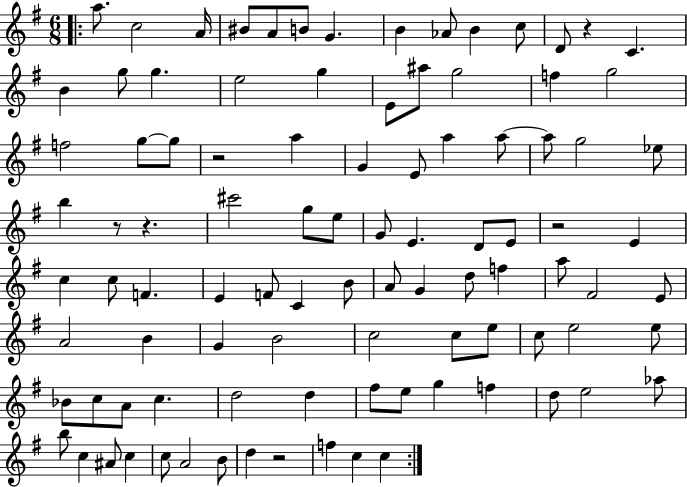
{
  \clef treble
  \numericTimeSignature
  \time 6/8
  \key g \major
  \repeat volta 2 { \bar ".|:" a''8. c''2 a'16 | bis'8 a'8 b'8 g'4. | b'4 aes'8 b'4 c''8 | d'8 r4 c'4. | \break b'4 g''8 g''4. | e''2 g''4 | e'8 ais''8 g''2 | f''4 g''2 | \break f''2 g''8~ g''8 | r2 a''4 | g'4 e'8 a''4 a''8~ | a''8 g''2 ees''8 | \break b''4 r8 r4. | cis'''2 g''8 e''8 | g'8 e'4. d'8 e'8 | r2 e'4 | \break c''4 c''8 f'4. | e'4 f'8 c'4 b'8 | a'8 g'4 d''8 f''4 | a''8 fis'2 e'8 | \break a'2 b'4 | g'4 b'2 | c''2 c''8 e''8 | c''8 e''2 e''8 | \break bes'8 c''8 a'8 c''4. | d''2 d''4 | fis''8 e''8 g''4 f''4 | d''8 e''2 aes''8 | \break b''8 c''4 ais'8 c''4 | c''8 a'2 b'8 | d''4 r2 | f''4 c''4 c''4 | \break }
}